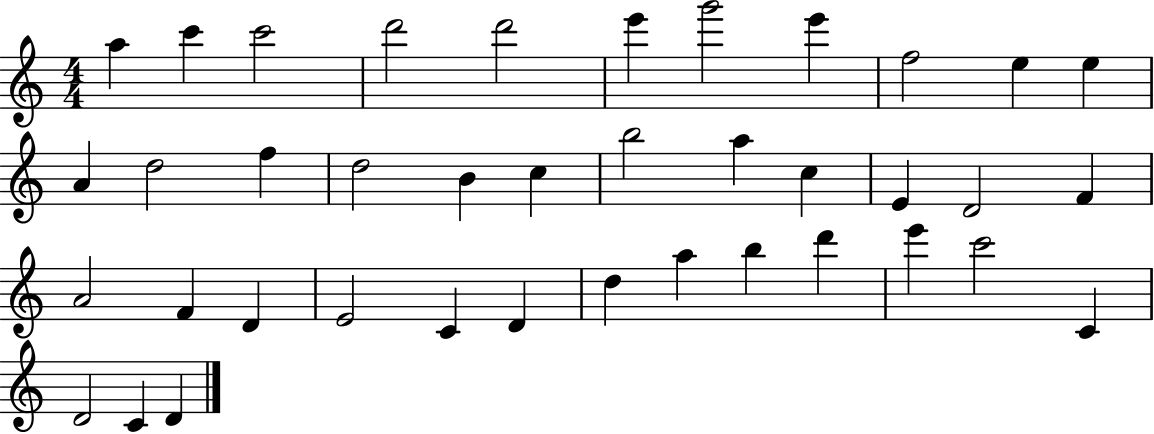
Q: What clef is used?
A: treble